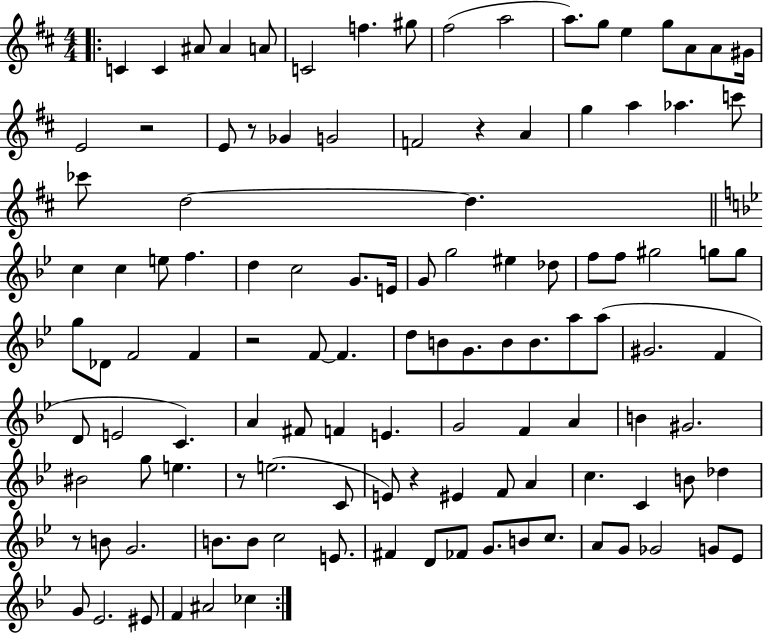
{
  \clef treble
  \numericTimeSignature
  \time 4/4
  \key d \major
  \repeat volta 2 { \bar ".|:" c'4 c'4 ais'8 ais'4 a'8 | c'2 f''4. gis''8 | fis''2( a''2 | a''8.) g''8 e''4 g''8 a'8 a'8 gis'16 | \break e'2 r2 | e'8 r8 ges'4 g'2 | f'2 r4 a'4 | g''4 a''4 aes''4. c'''8 | \break ces'''8 d''2~ d''4. | \bar "||" \break \key g \minor c''4 c''4 e''8 f''4. | d''4 c''2 g'8. e'16 | g'8 g''2 eis''4 des''8 | f''8 f''8 gis''2 g''8 g''8 | \break g''8 des'8 f'2 f'4 | r2 f'8~ f'4. | d''8 b'8 g'8. b'8 b'8. a''8 a''8( | gis'2. f'4 | \break d'8 e'2 c'4.) | a'4 fis'8 f'4 e'4. | g'2 f'4 a'4 | b'4 gis'2. | \break bis'2 g''8 e''4. | r8 e''2.( c'8 | e'8) r4 eis'4 f'8 a'4 | c''4. c'4 b'8 des''4 | \break r8 b'8 g'2. | b'8. b'8 c''2 e'8. | fis'4 d'8 fes'8 g'8. b'8 c''8. | a'8 g'8 ges'2 g'8 ees'8 | \break g'8 ees'2. eis'8 | f'4 ais'2 ces''4 | }
}